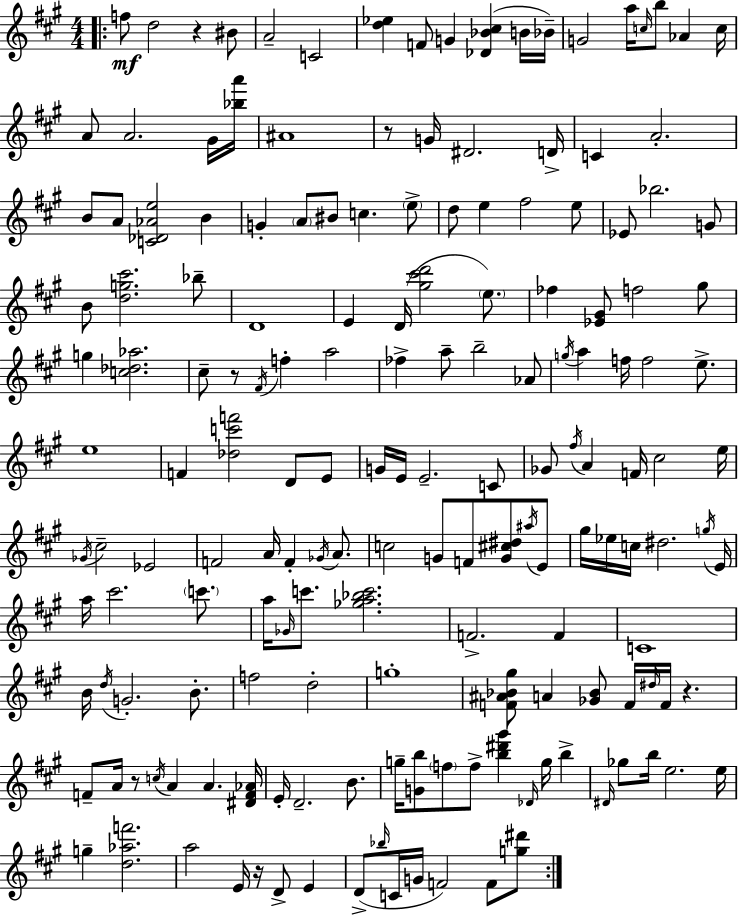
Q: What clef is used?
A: treble